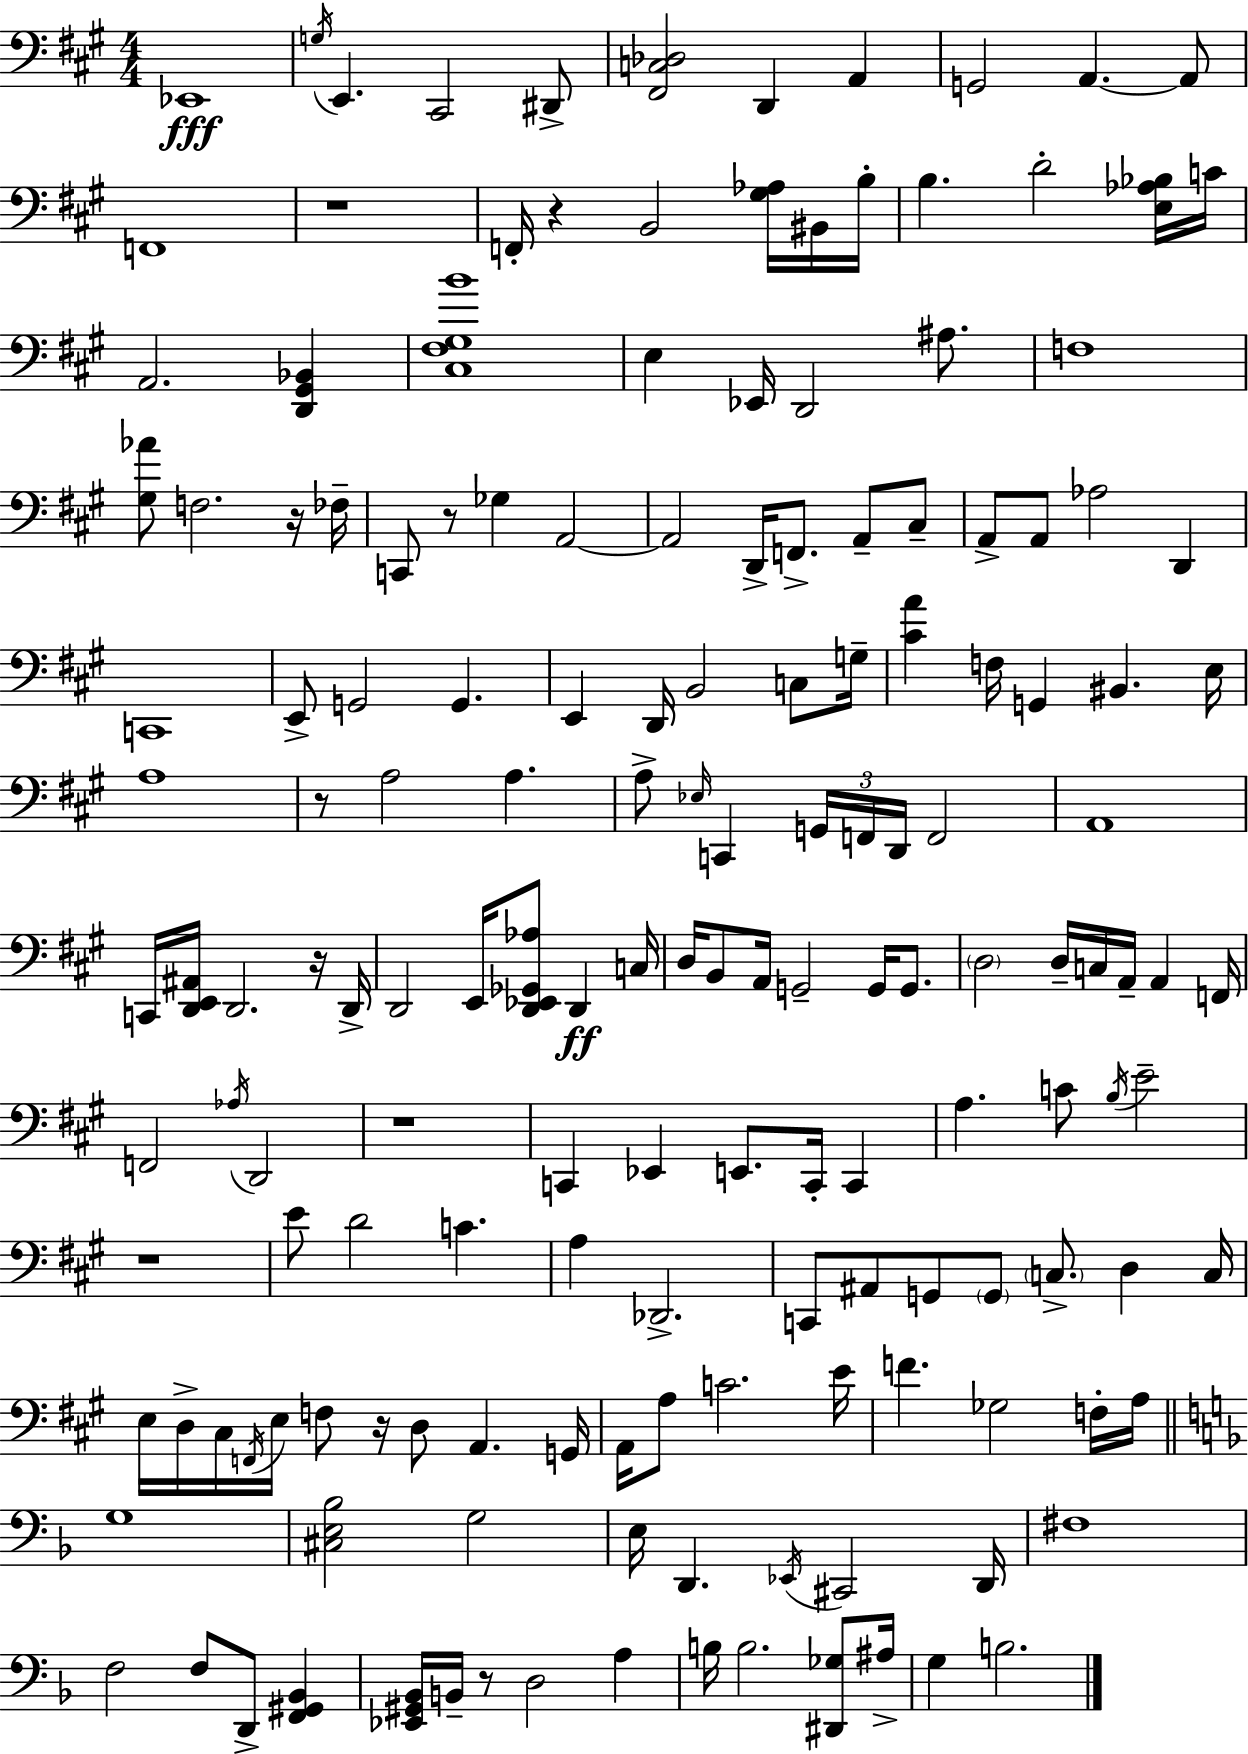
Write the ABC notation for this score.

X:1
T:
M:4/4
L:1/8
K:A clef=bass
!fff!_E,,8 | {/=G,/2} E,,3 C,,4 !accent!^D,, | [F,,=C,_D,]4 =D,,2 A,,2 | =G,,4 A,,3- A,, |
=F,,8 | z8 | .=F,,/2 z2 B,,4 [G,_A,]/2 ^B,,/2 .=B,/2 | B,3 .D4 [E,_A,_B,]/2 =C/2 |
A,,6 [D,,G,,_B,,]2 | [C,F,G,B]8 | E,2 _E,,/2 D,,4 ^A,3/2 | =F,8 |
[G,_A] =F,6 z/2 !tenuto!_F,/2 | =C,, z _G,2 A,,4- | A,,4 !accent!D,,/2 !accent!=F,,3/2 !tenuto!A,, !tenuto!C, | !accent!A,, A,, _A,4 D,,2 |
=C,,8 | !accent!E,, =G,,4 =G,,3 | E,,2 D,,/2 B,,4 =C, !tenuto!=G,/2 | [CA]2 =F,/2 =G,,2 ^B,,3 E,/2 |
A,8 | z A,4 A,3 | !accent!A, {_E,/2} =C,,2 (3=G,,/2 =F,,/2 D,,/2 =F,,4 | A,,8 |
=C,,/2 [D,,E,,^A,,]/2 D,,6 z/2 !accent!D,,/2 | D,,4 E,,/2 [D,,_E,,_G,,_A,] !ff!D,,2 =C,/2 | D,/2 B,, A,,/2 !tenuto!=G,,4 =G,,/2 =G,,3/2 | D,4 !tenuto!D,/2 =C,/2 !tenuto!A,,/2 A,,2 =F,,/2 |
=F,,4 {/_A,/2} D,,4 | z8 | =C,,2 _E,,2 =E,,3/2 .=C,,/2 =C,,2 | A,3 =C {/B,/2} !tenuto!E4 |
z8 | E D4 =C3 | A,2 !accent!_D,,6 | =C,, ^A,, =G,, =G,, !accent!=C,3/2 D,2 =C,/2 |
E,/2 !accent!D,/2 C,/2 {/=F,,/2} E,/2 =F, z/2 D, A,,3 =G,,/2 | A,,/2 A, =C6 E/2 | =F3 _G,4 .=F,/2 A,/2 ||
K:Dm clef=bass
G,8 | [^C,E,B,]4 G,4 | E,/2 D,,3 {/_E,,/2} ^C,,4 D,,/2 | ^F,8 |
F,4 F, !accent!D,, [F,,^G,,B,,]2 | [_E,,^G,,B,,]/2 !tenuto!=B,,/2 z D,4 A,2 | =B,/2 =B,6 [^D,,_G,] !accent!^A,/2 | G,2 =B,6 |]